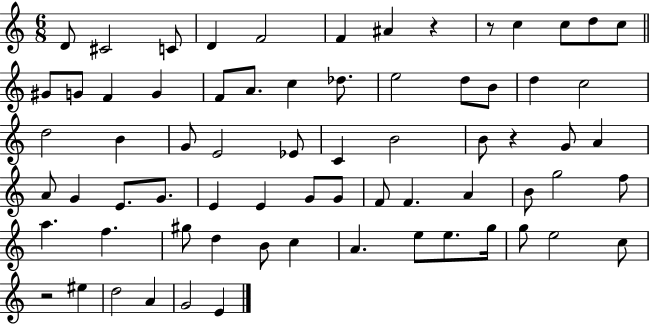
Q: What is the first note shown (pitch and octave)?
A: D4